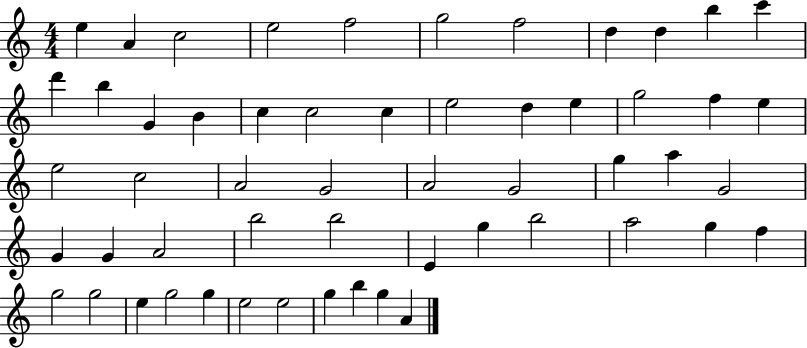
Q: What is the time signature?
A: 4/4